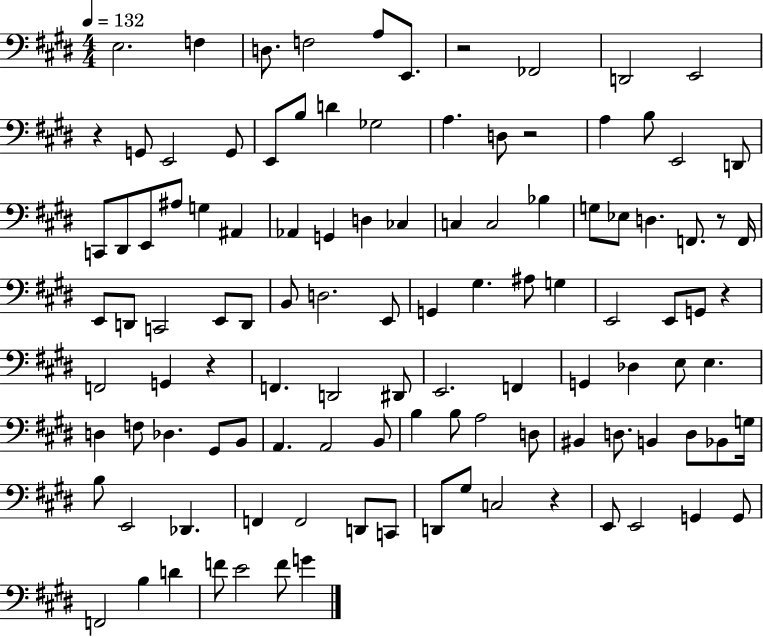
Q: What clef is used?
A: bass